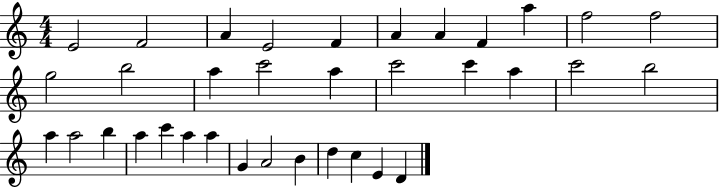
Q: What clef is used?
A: treble